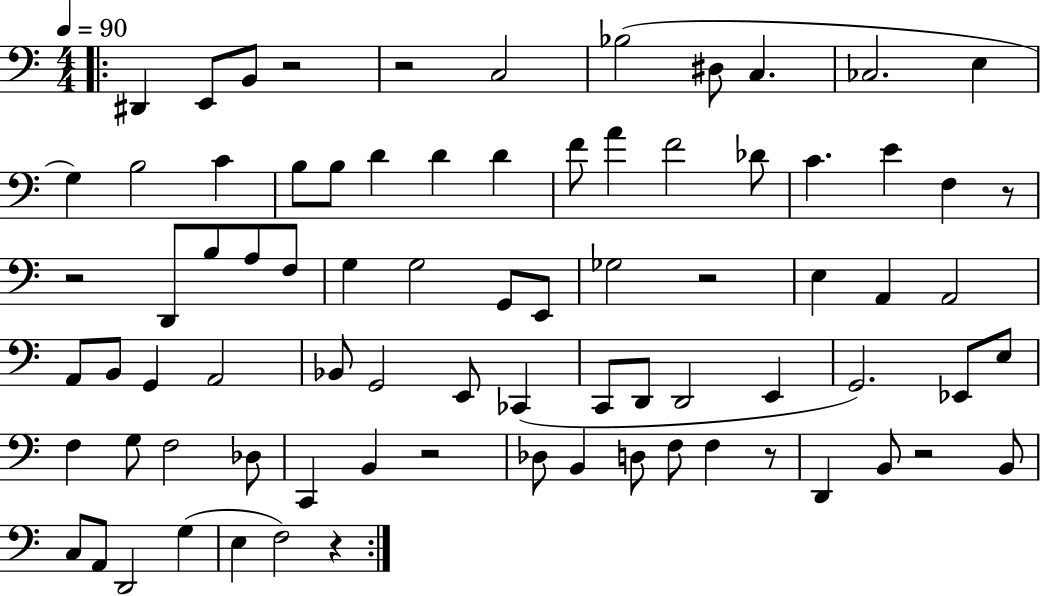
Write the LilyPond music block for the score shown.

{
  \clef bass
  \numericTimeSignature
  \time 4/4
  \key c \major
  \tempo 4 = 90
  \repeat volta 2 { \bar ".|:" dis,4 e,8 b,8 r2 | r2 c2 | bes2( dis8 c4. | ces2. e4 | \break g4) b2 c'4 | b8 b8 d'4 d'4 d'4 | f'8 a'4 f'2 des'8 | c'4. e'4 f4 r8 | \break r2 d,8 b8 a8 f8 | g4 g2 g,8 e,8 | ges2 r2 | e4 a,4 a,2 | \break a,8 b,8 g,4 a,2 | bes,8 g,2 e,8 ces,4( | c,8 d,8 d,2 e,4 | g,2.) ees,8 e8 | \break f4 g8 f2 des8 | c,4 b,4 r2 | des8 b,4 d8 f8 f4 r8 | d,4 b,8 r2 b,8 | \break c8 a,8 d,2 g4( | e4 f2) r4 | }
}